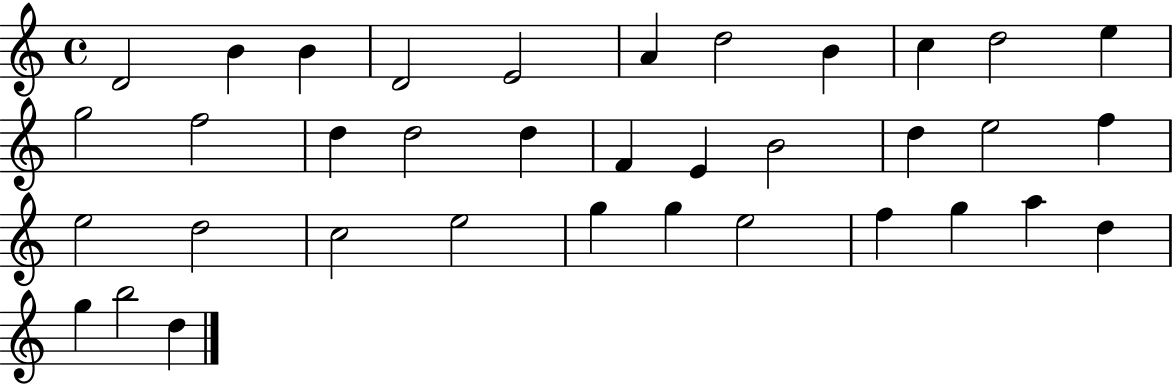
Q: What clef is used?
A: treble